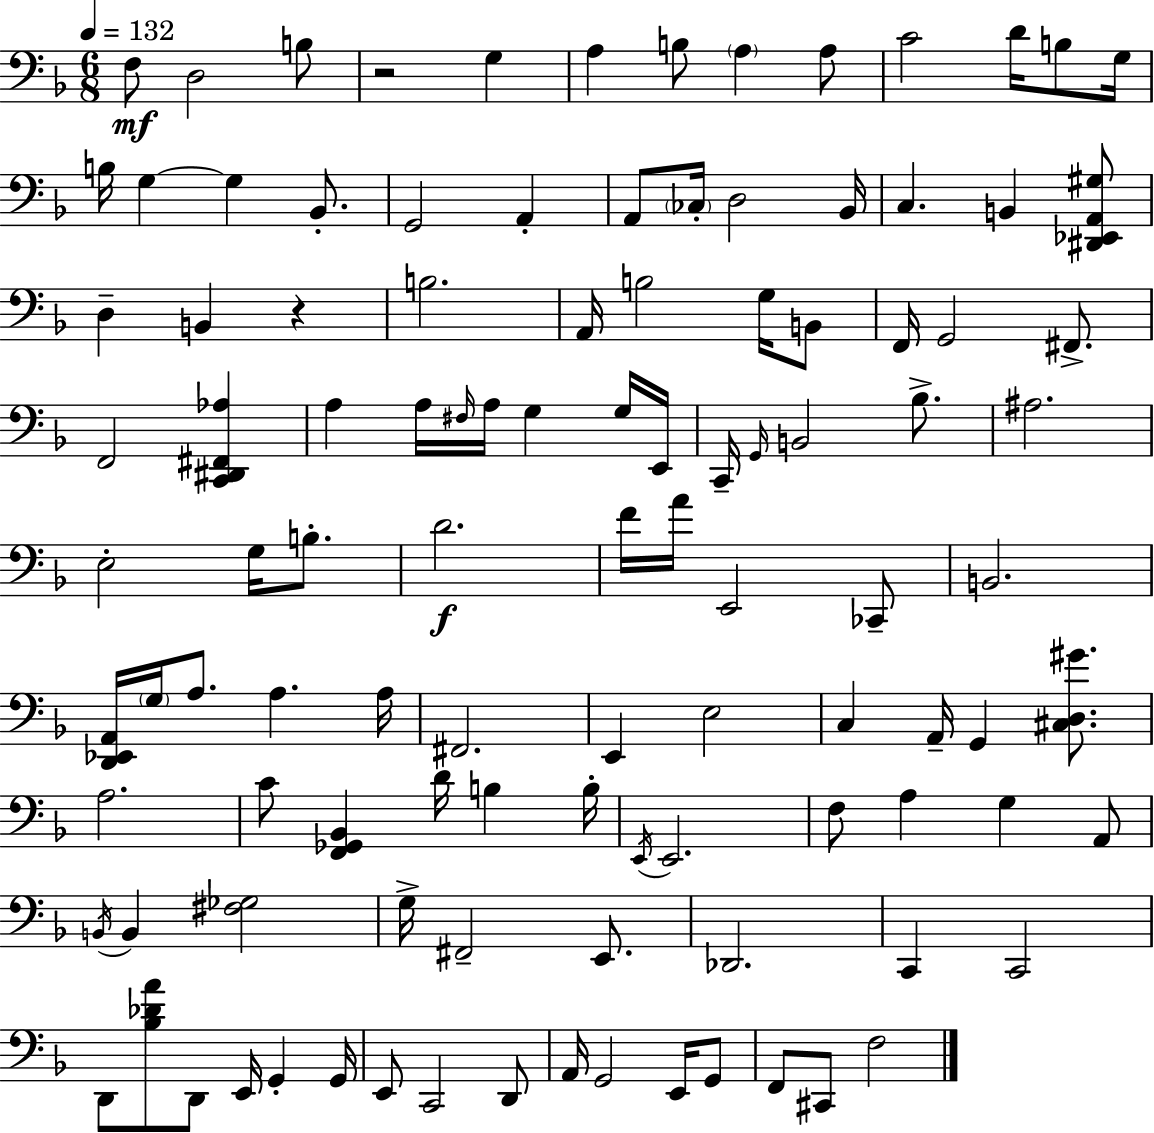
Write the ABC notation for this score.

X:1
T:
M:6/8
L:1/8
Q:1/4=132
K:F clef=bass
!mf!F, D,4 =B, | z4 G,2 | A,2 =B, A,2 A, | C4 D/2 =B, G,/2 |
=B,/2 G,2- G,2 ._B,,3/2 | G,,4 .A,,2 | A,, ._C,/2 D,4 B,,/2 | C,3 =B,,2 [^D,,_E,,A,,^G,] |
!tenuto!D,2 =B,,2 z2 | =B,6 | A,,/2 =B,4 G,/2 =B,, | F,,/2 G,,4 !accent!^F,,3/2 |
F,,4 [C,,^D,,^F,,_A,]2 | A,2 A,/2 {^F,/2} A,/2 G,2 G,/2 E,,/2 | !tenuto!C,,/2 {G,,/2} =B,,4 !accent!_B,3/2 | ^A,6 |
.E,4 G,/2 .=B,3/2 | !f!D6 | F/2 A/2 E,,4 !tenuto!_C,, | =B,,6 |
[D,,_E,,A,,]/2 G,/2 A,3/2 A,3 A,/2 | ^F,,6 | E,,2 E,4 | C,2 !tenuto!A,,/2 G,,2 [^C,D,^G]3/2 |
A,6 | C [F,,_G,,B,,]2 D/2 =B,2 .=B,/2 | {/E,,/2} E,,6 | F, A,2 G,2 A,, |
{/=B,,/2} =B,,2 [^F,_G,]4 | !accent!G,/2 !tenuto!^F,,4 E,,3/2 | _D,,6 | C,,2 C,,4 |
D,, [B,_DA] =D,, E,,/2 .G,,2 G,,/2 | E,, C,,4 D,, | A,,/2 G,,4 E,,/2 G,, | F,, ^C,, F,4 |]